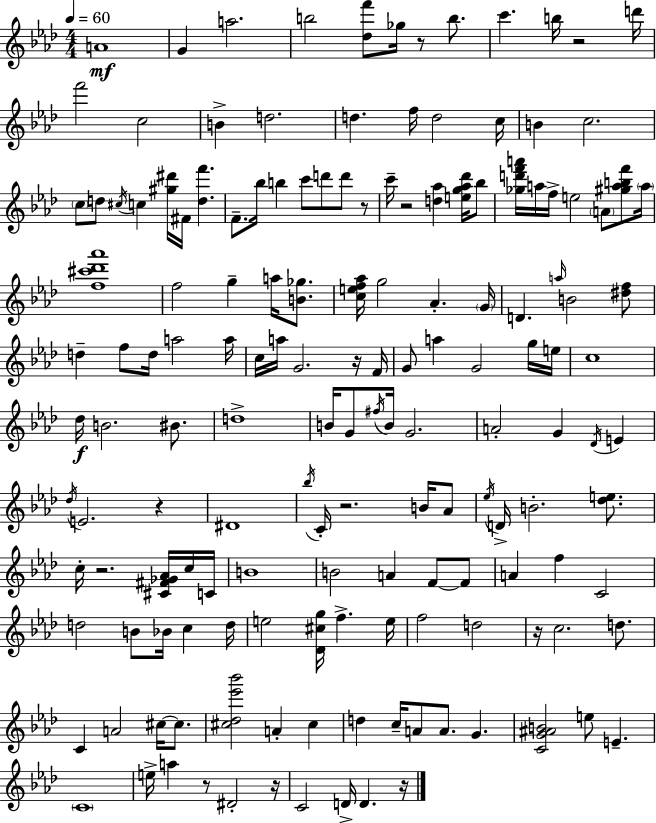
{
  \clef treble
  \numericTimeSignature
  \time 4/4
  \key aes \major
  \tempo 4 = 60
  a'1\mf | g'4 a''2. | b''2 <des'' f'''>8 ges''16 r8 b''8. | c'''4. b''16 r2 d'''16 | \break f'''2 c''2 | b'4-> d''2. | d''4. f''16 d''2 c''16 | b'4 c''2. | \break \parenthesize c''8 d''8 \acciaccatura { cis''16 } c''4 <gis'' dis'''>16 fis'16 <d'' f'''>4. | f'8.-- bes''16 b''4 c'''8 d'''8 d'''8 r8 | c'''16-- r2 <d'' aes''>4 <e'' g'' aes'' des'''>16 bes''8 | <ges'' d''' f''' a'''>16 a''16 f''16-> e''2 \parenthesize a'8 <gis'' a'' b'' f'''>8 \parenthesize a''16 | \break <f'' cis''' des''' aes'''>1 | f''2 g''4-- a''16 <b' ges''>8. | <c'' e'' f'' aes''>16 g''2 aes'4.-. \parenthesize g'16 | d'4. \grace { a''16 } b'2 <dis'' f''>8 | \break d''4-- f''8 d''16 a''2 a''16 | c''16 a''16 g'2. r16 f'16 | g'8 a''4 g'2 g''16 e''16 | c''1 | \break des''16\f b'2. bis'8. | d''1-> | b'16 g'8 \acciaccatura { fis''16 } b'16 g'2. | a'2-. g'4 \acciaccatura { des'16 } e'4 | \break \acciaccatura { des''16 } e'2. r4 | dis'1 | \acciaccatura { bes''16 } c'16-. r2. b'16 aes'8 | \acciaccatura { ees''16 } d'16-> b'2.-. <des'' e''>8. | \break c''16-. r2. <cis' fis' ges' aes'>16 c''16 c'16 | b'1 | b'2 a'4 f'8~ f'8 | a'4 f''4 c'2 | \break d''2 b'8 bes'16 c''4 d''16 | e''2 <des' cis'' g''>16 f''4.-> e''16 | f''2 d''2 | r16 c''2. d''8. | \break c'4 a'2 cis''16~ cis''8. | <cis'' des'' ees''' bes'''>2 a'4-. cis''4 | d''4 c''16-- a'8 a'8. g'4. | <c' g' ais' b'>2 e''8 e'4.-- | \break \parenthesize c'1 | e''16-> a''4 r8 dis'2-. r16 | c'2 d'16-> d'4. r16 | \bar "|."
}